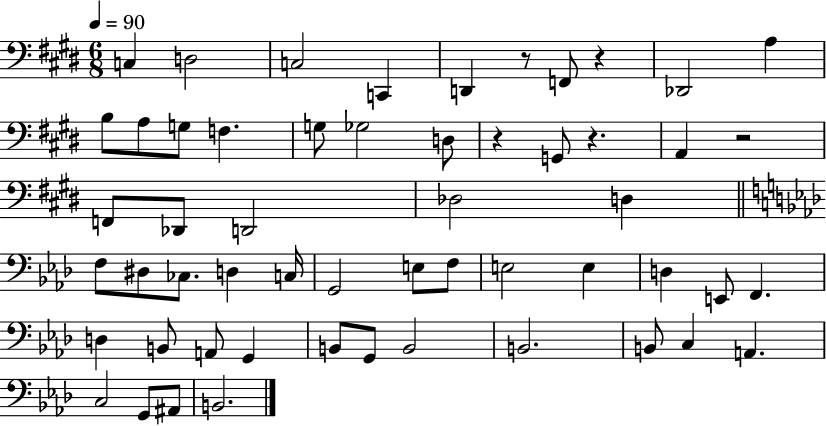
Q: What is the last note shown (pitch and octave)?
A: B2